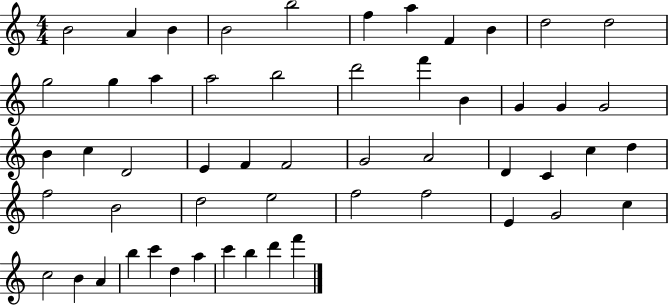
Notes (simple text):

B4/h A4/q B4/q B4/h B5/h F5/q A5/q F4/q B4/q D5/h D5/h G5/h G5/q A5/q A5/h B5/h D6/h F6/q B4/q G4/q G4/q G4/h B4/q C5/q D4/h E4/q F4/q F4/h G4/h A4/h D4/q C4/q C5/q D5/q F5/h B4/h D5/h E5/h F5/h F5/h E4/q G4/h C5/q C5/h B4/q A4/q B5/q C6/q D5/q A5/q C6/q B5/q D6/q F6/q